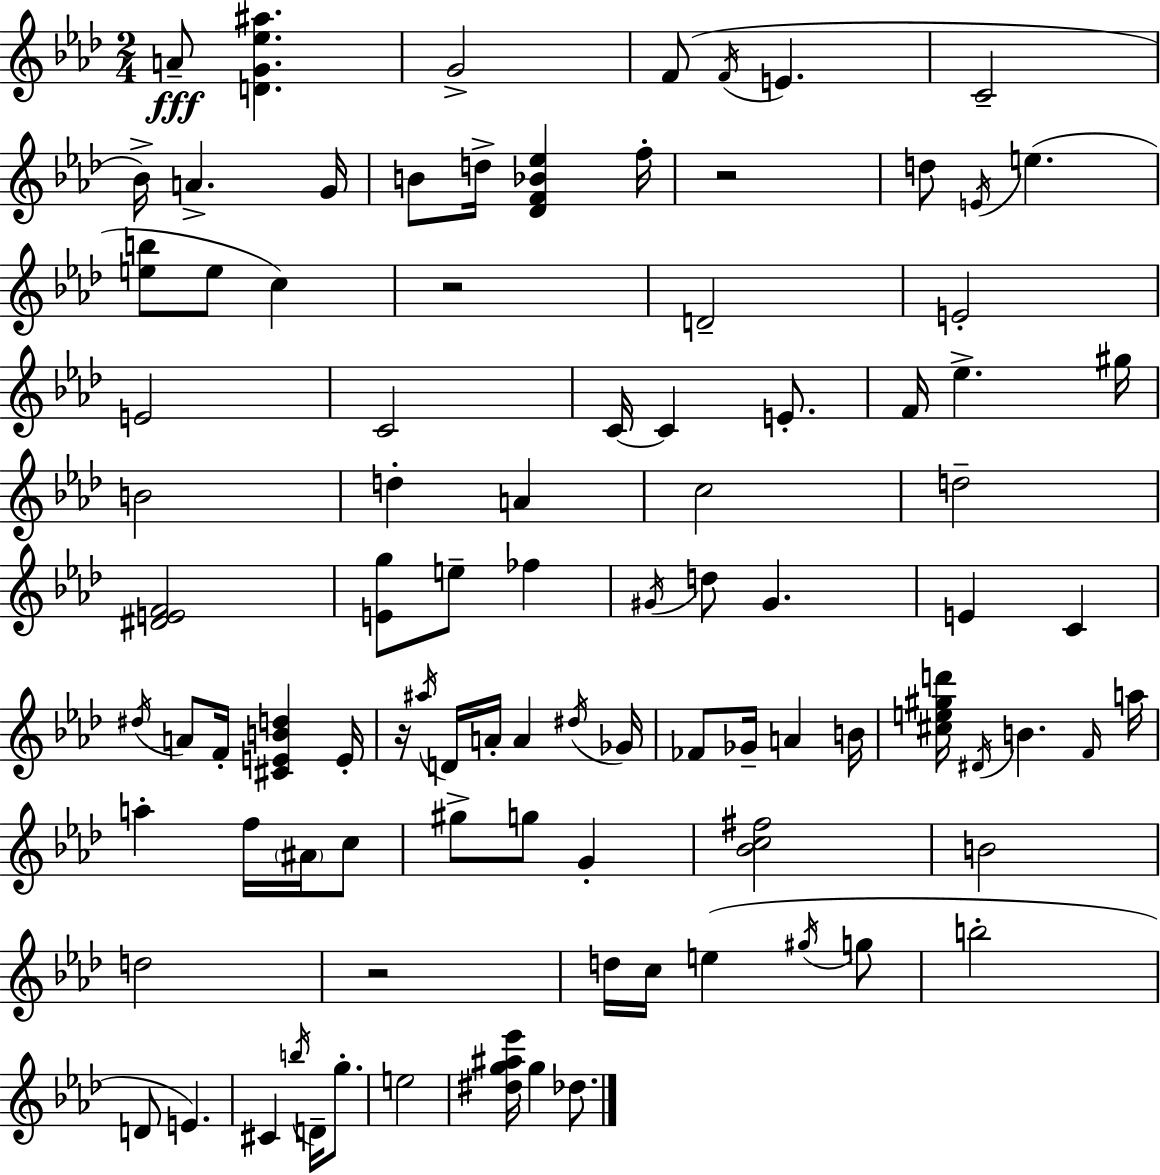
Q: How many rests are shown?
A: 4